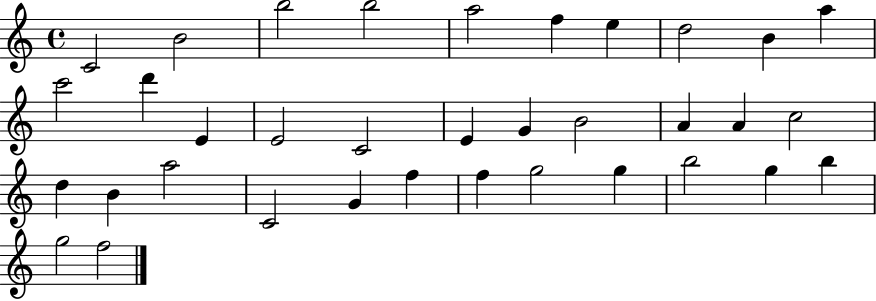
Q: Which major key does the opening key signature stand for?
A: C major